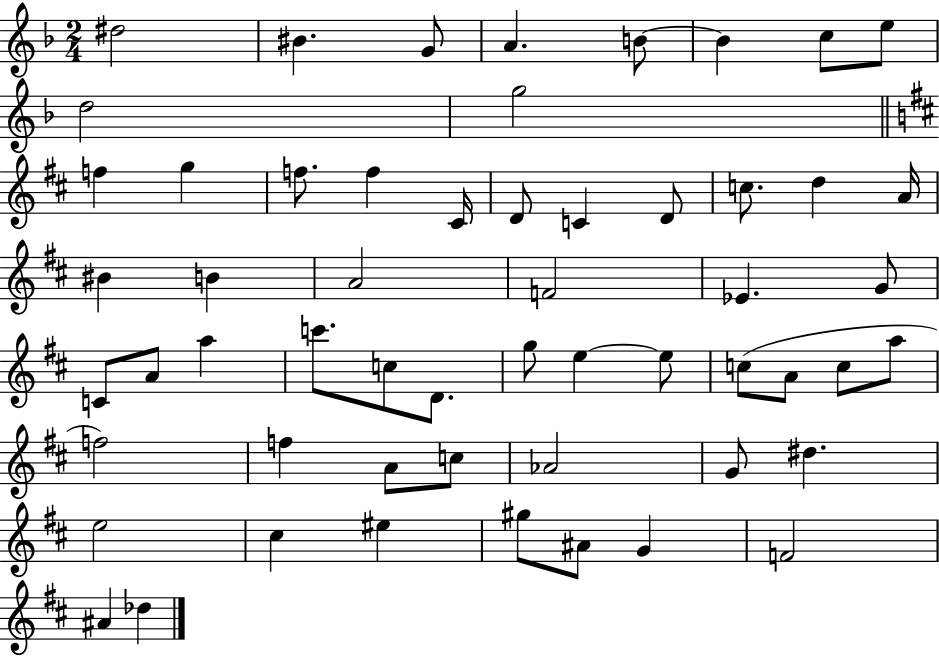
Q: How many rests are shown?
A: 0